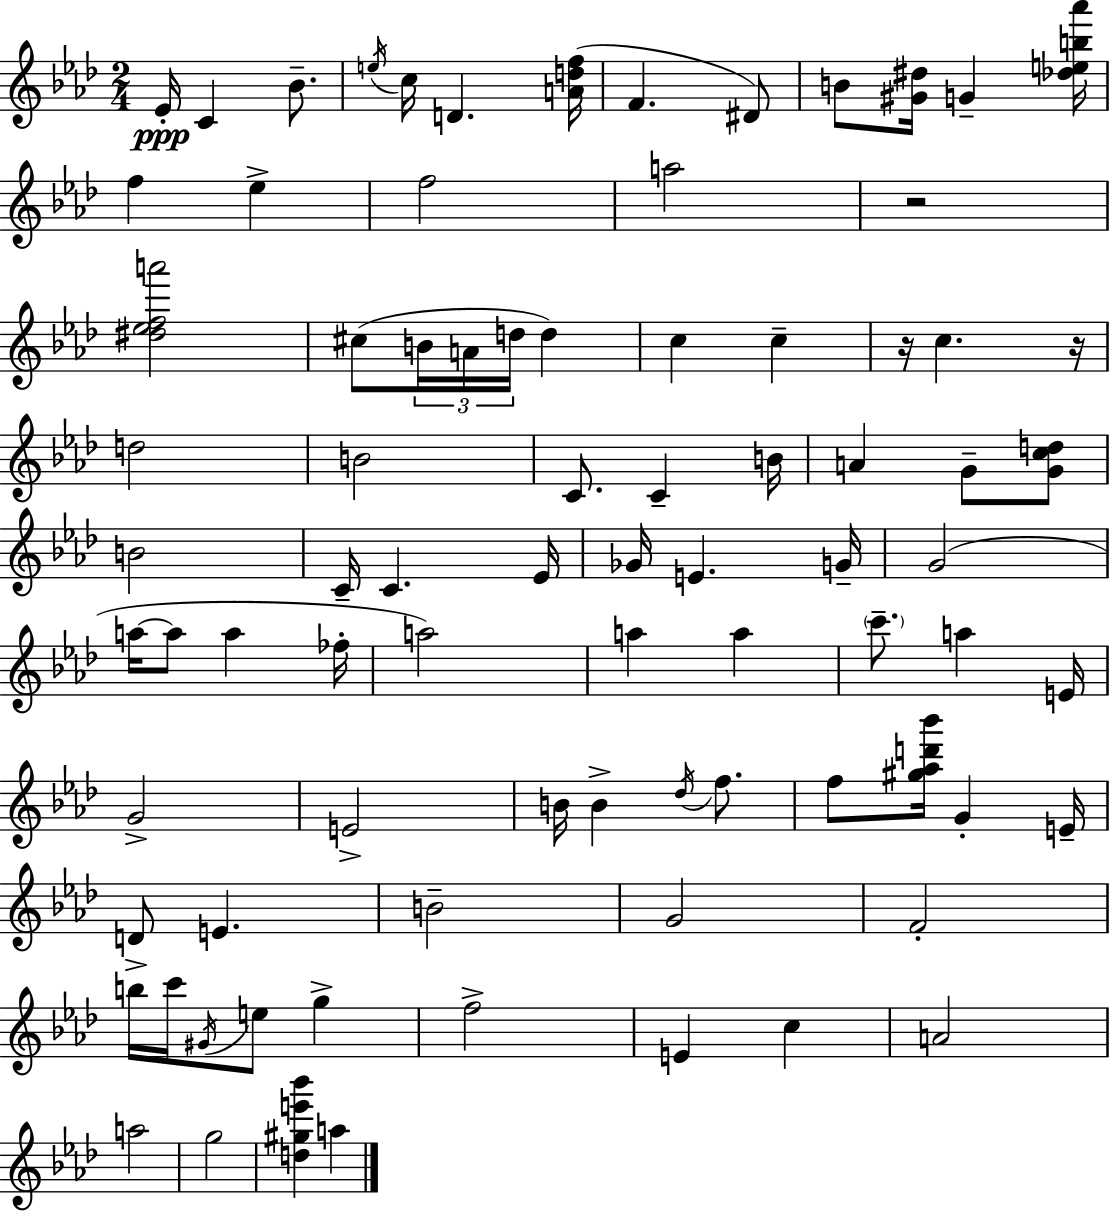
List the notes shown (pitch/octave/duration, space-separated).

Eb4/s C4/q Bb4/e. {E5/s} C5/s D4/q. [A4,D5,F5]/s F4/q. D#4/e B4/e [G#4,D#5]/s G4/q [Db5,E5,B5,Ab6]/s F5/q Eb5/q F5/h A5/h R/h [D#5,Eb5,F5,A6]/h C#5/e 3(B4/s A4/s D5/s) D5/q C5/q C5/q R/s C5/q. R/s D5/h B4/h C4/e. C4/q B4/s A4/q G4/e [G4,C5,D5]/e B4/h C4/s C4/q. Eb4/s Gb4/s E4/q. G4/s G4/h A5/s A5/e A5/q Fb5/s A5/h A5/q A5/q C6/e. A5/q E4/s G4/h E4/h B4/s B4/q {Db5/s} F5/e. F5/e [G#5,Ab5,D6,Bb6]/s G4/q E4/s D4/e E4/q. B4/h G4/h F4/h B5/s C6/s {G#4/s} E5/e G5/q F5/h E4/q C5/q A4/h A5/h G5/h [D5,G#5,E6,Bb6]/q A5/q